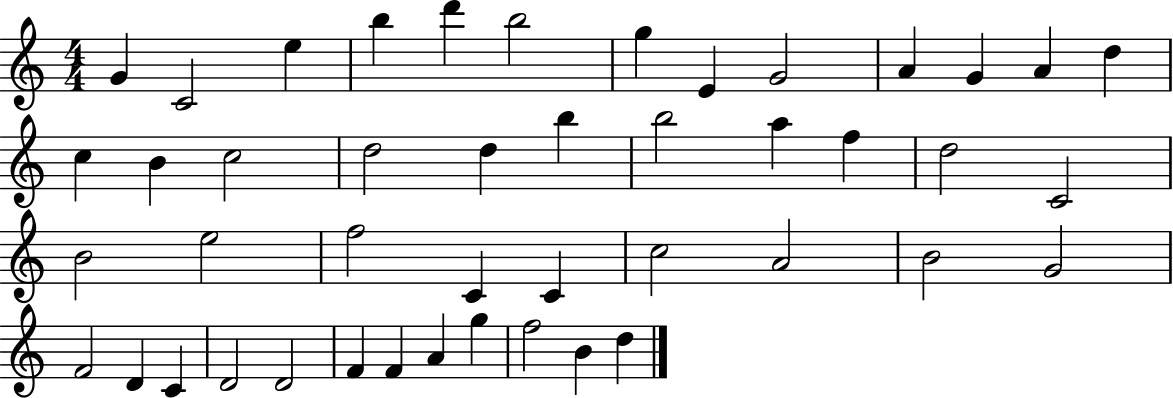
X:1
T:
M:4/4
L:1/8
K:C
G2 C4 e2 | b2 d'2 b4 | g2 E2 G4 | A2 G2 A2 d2 |
c2 B2 c4 | d4 d2 b2 | b4 a2 f2 | d4 C4 |
B4 e4 | f4 C2 C2 | c4 A4 | B4 G4 |
F4 D2 C2 | D4 D4 | F2 F2 A2 g2 | f4 B2 d2 |]